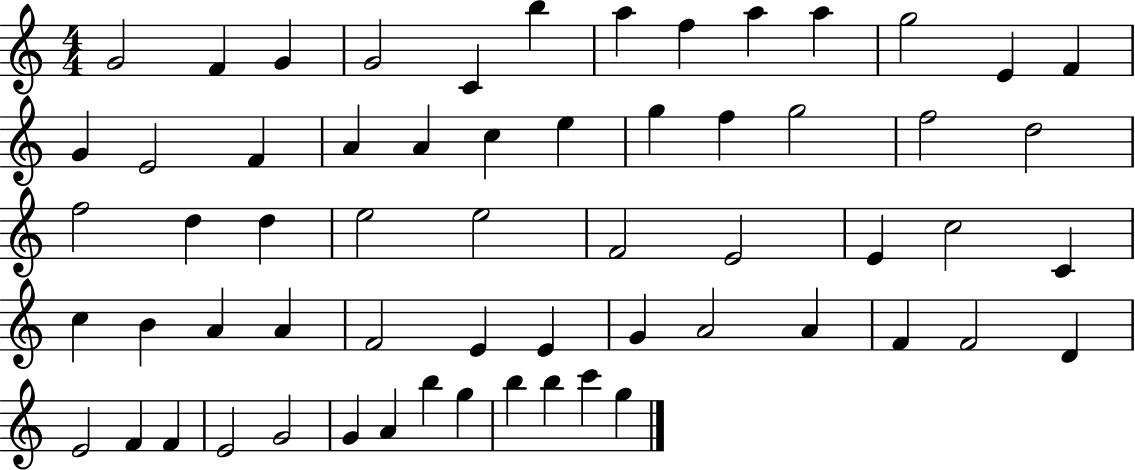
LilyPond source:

{
  \clef treble
  \numericTimeSignature
  \time 4/4
  \key c \major
  g'2 f'4 g'4 | g'2 c'4 b''4 | a''4 f''4 a''4 a''4 | g''2 e'4 f'4 | \break g'4 e'2 f'4 | a'4 a'4 c''4 e''4 | g''4 f''4 g''2 | f''2 d''2 | \break f''2 d''4 d''4 | e''2 e''2 | f'2 e'2 | e'4 c''2 c'4 | \break c''4 b'4 a'4 a'4 | f'2 e'4 e'4 | g'4 a'2 a'4 | f'4 f'2 d'4 | \break e'2 f'4 f'4 | e'2 g'2 | g'4 a'4 b''4 g''4 | b''4 b''4 c'''4 g''4 | \break \bar "|."
}